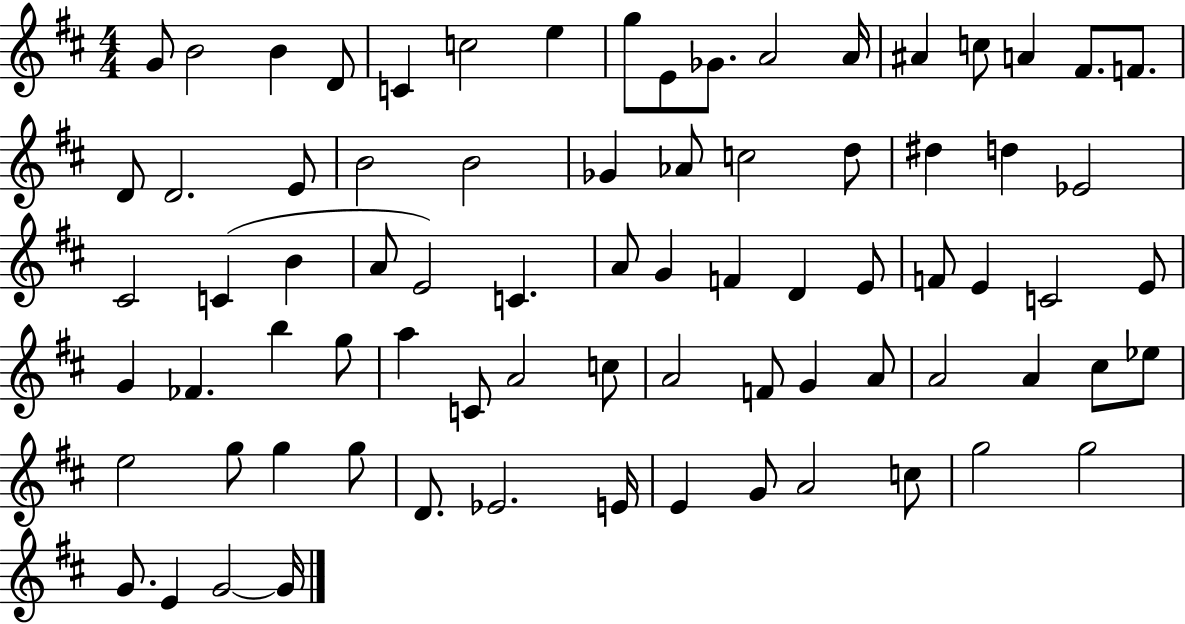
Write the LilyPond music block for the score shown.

{
  \clef treble
  \numericTimeSignature
  \time 4/4
  \key d \major
  g'8 b'2 b'4 d'8 | c'4 c''2 e''4 | g''8 e'8 ges'8. a'2 a'16 | ais'4 c''8 a'4 fis'8. f'8. | \break d'8 d'2. e'8 | b'2 b'2 | ges'4 aes'8 c''2 d''8 | dis''4 d''4 ees'2 | \break cis'2 c'4( b'4 | a'8 e'2) c'4. | a'8 g'4 f'4 d'4 e'8 | f'8 e'4 c'2 e'8 | \break g'4 fes'4. b''4 g''8 | a''4 c'8 a'2 c''8 | a'2 f'8 g'4 a'8 | a'2 a'4 cis''8 ees''8 | \break e''2 g''8 g''4 g''8 | d'8. ees'2. e'16 | e'4 g'8 a'2 c''8 | g''2 g''2 | \break g'8. e'4 g'2~ g'16 | \bar "|."
}